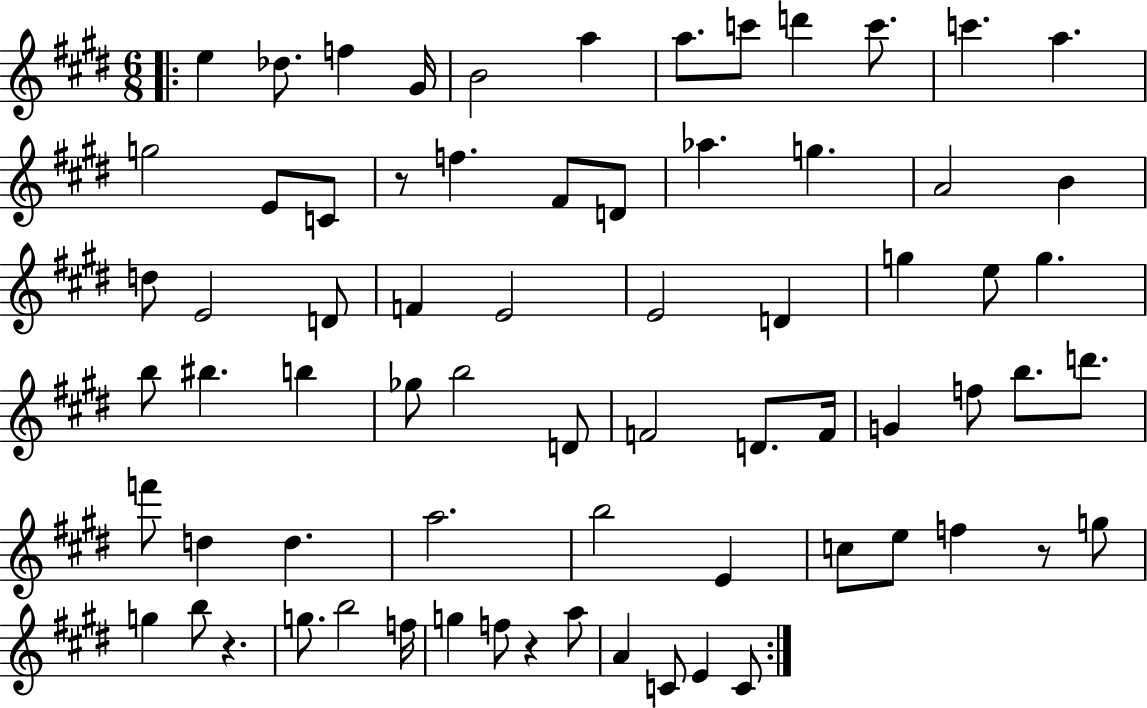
X:1
T:
M:6/8
L:1/8
K:E
|: e2 _d3/2 =f2 G/2 | B4 a2 | a3/2 =c' =d'2 =c'3/2 | =c'3 a3 |
=g4 E =C | z =f3 ^F =D | _a3 =g3 | A4 B2 |
=d E4 =D | =F2 E4 | E4 =D2 | =g2 e =g3 |
b ^b3 =b2 | _g b4 =D | =F4 =D3/2 =F/2 | =G2 =f b3/2 =d'3/2 |
=f' =d2 =d3 | a6 | b4 E2 | =c e =f2 z =g |
=g2 b z3 | =g3/2 b4 =f/2 | =g2 =f z2 a | A2 =C E2 =C :|